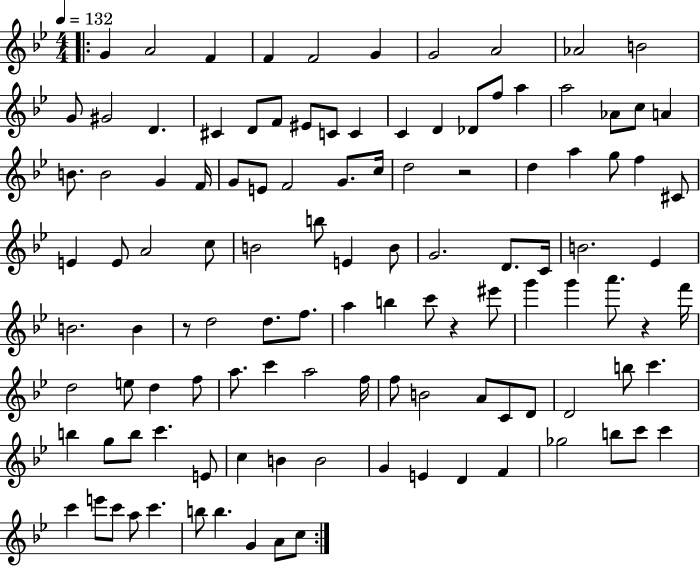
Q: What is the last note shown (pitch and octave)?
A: C5